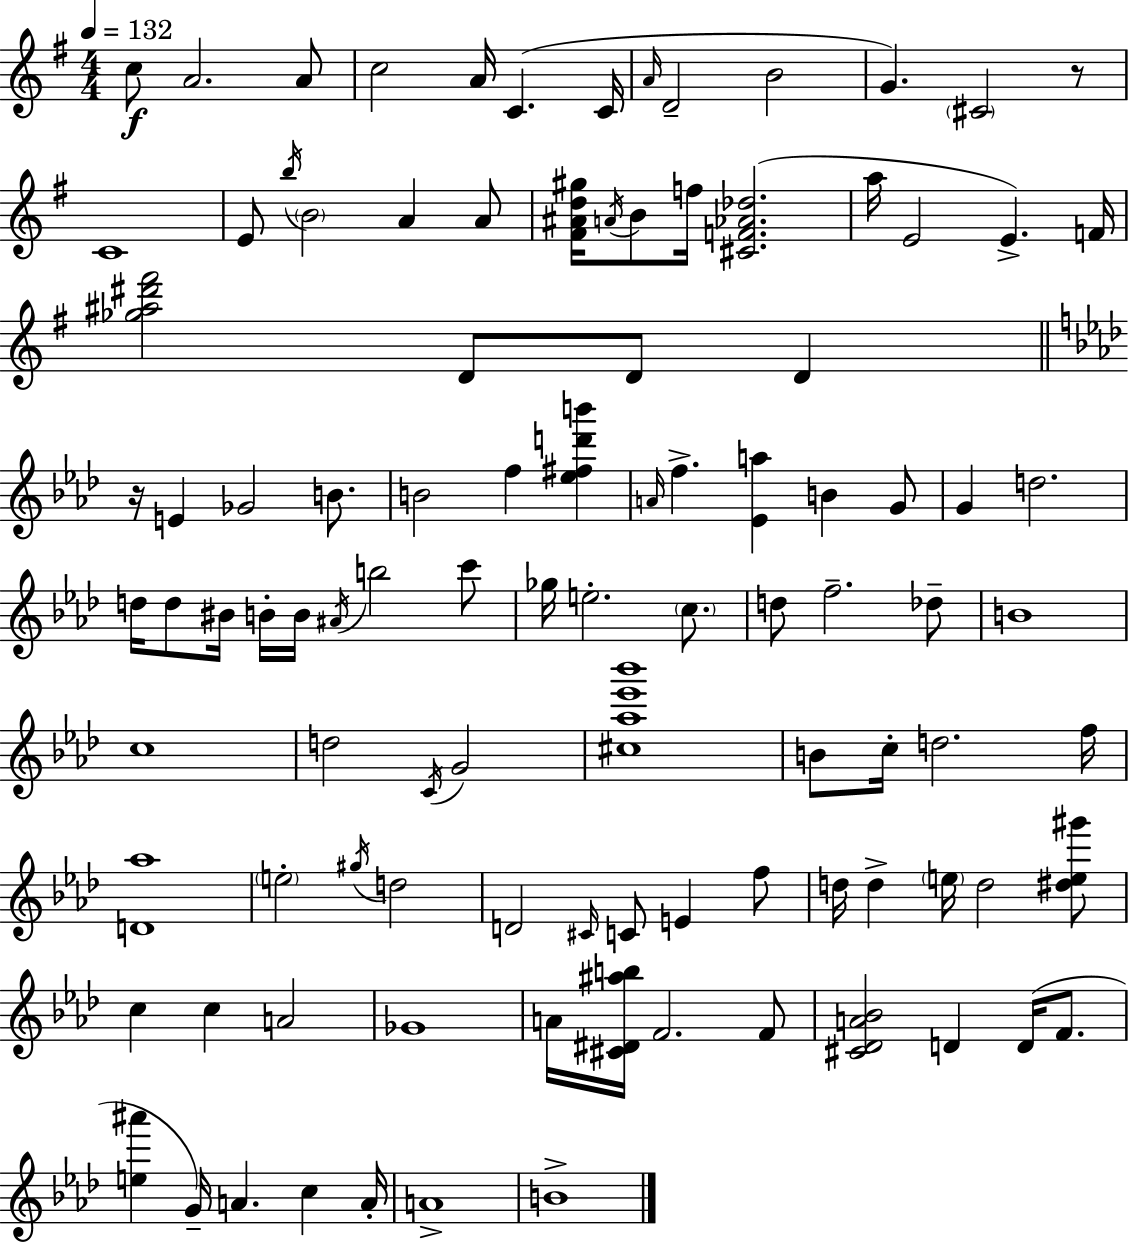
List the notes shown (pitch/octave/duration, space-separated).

C5/e A4/h. A4/e C5/h A4/s C4/q. C4/s {A4/s} D4/h B4/h G4/q. C#4/h R/e C4/w E4/e {B5/s} B4/h A4/q A4/e [F#4,A#4,D5,G#5]/s {A4/s} B4/e F5/s [C#4,F4,Ab4,Db5]/h. A5/s E4/h E4/q. F4/s [Gb5,A#5,D#6,F#6]/h D4/e D4/e D4/q R/s E4/q Gb4/h B4/e. B4/h F5/q [Eb5,F#5,D6,B6]/q {A4/s} F5/q. [Eb4,A5]/q B4/q G4/e G4/q D5/h. D5/s D5/e B#4/s B4/s B4/s {A#4/s} B5/h C6/e Gb5/s E5/h. C5/e. D5/e F5/h. Db5/e B4/w C5/w D5/h {C4/s} G4/h [C#5,Ab5,Eb6,Bb6]/w B4/e C5/s D5/h. F5/s [D4,Ab5]/w E5/h {G#5/s} D5/h D4/h {C#4/s} C4/e E4/q F5/e D5/s D5/q E5/s D5/h [D#5,E5,G#6]/e C5/q C5/q A4/h Gb4/w A4/s [C#4,D#4,A#5,B5]/s F4/h. F4/e [C#4,Db4,A4,Bb4]/h D4/q D4/s F4/e. [E5,A#6]/q G4/s A4/q. C5/q A4/s A4/w B4/w